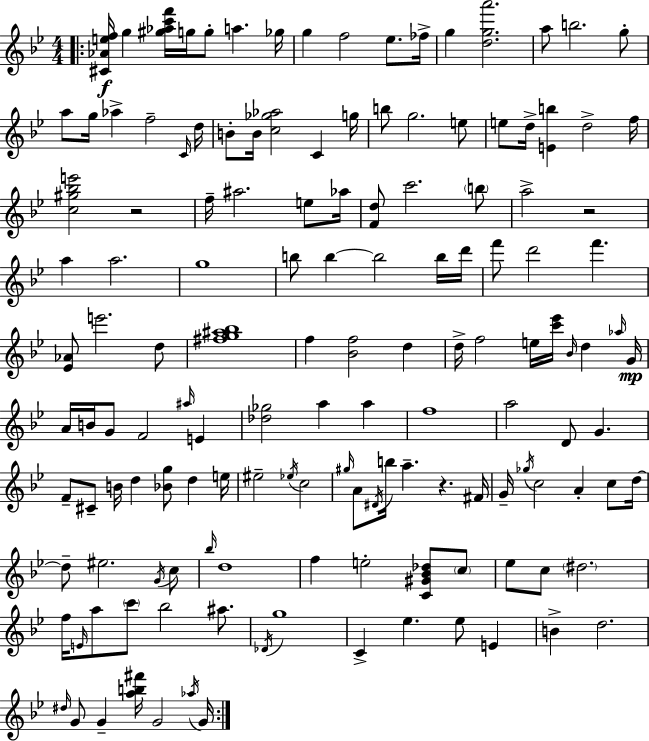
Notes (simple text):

[C#4,Ab4,E5,F5]/s G5/q [G#5,Ab5,C6,F6]/s G5/s G5/e A5/q. Gb5/s G5/q F5/h Eb5/e. Fb5/s G5/q [D5,G5,A6]/h. A5/e B5/h. G5/e A5/e G5/s Ab5/q F5/h {C4/s} D5/s B4/e B4/s [C5,Gb5,Ab5]/h C4/q G5/s B5/e G5/h. E5/e E5/e D5/s [E4,B5]/q D5/h F5/s [C5,G#5,Bb5,E6]/h R/h F5/s A#5/h. E5/e Ab5/s [F4,D5]/e C6/h. B5/e A5/h R/h A5/q A5/h. G5/w B5/e B5/q B5/h B5/s D6/s F6/e D6/h F6/q. [Eb4,Ab4]/e E6/h. D5/e [F#5,G5,A#5,Bb5]/w F5/q [Bb4,F5]/h D5/q D5/s F5/h E5/s [C6,Eb6]/s {Bb4/s} D5/q {Ab5/s} G4/s A4/s B4/s G4/e F4/h {A#5/s} E4/q [Db5,Gb5]/h A5/q A5/q F5/w A5/h D4/e G4/q. F4/e C#4/e B4/s D5/q [Bb4,G5]/e D5/q E5/s E#5/h {Eb5/s} C5/h {G#5/s} A4/e {D#4/s} B5/s A5/q. R/q. F#4/s G4/s {Gb5/s} C5/h A4/q C5/e D5/s D5/e E#5/h. {G4/s} C5/e {Bb5/s} D5/w F5/q E5/h [C4,G#4,Bb4,Db5]/e C5/e Eb5/e C5/e D#5/h. F5/s {E4/s} A5/e C6/e Bb5/h A#5/e. {Db4/s} G5/w C4/q Eb5/q. Eb5/e E4/q B4/q D5/h. {D#5/s} G4/e G4/q [A5,B5,F#6]/s G4/h {Ab5/s} G4/s